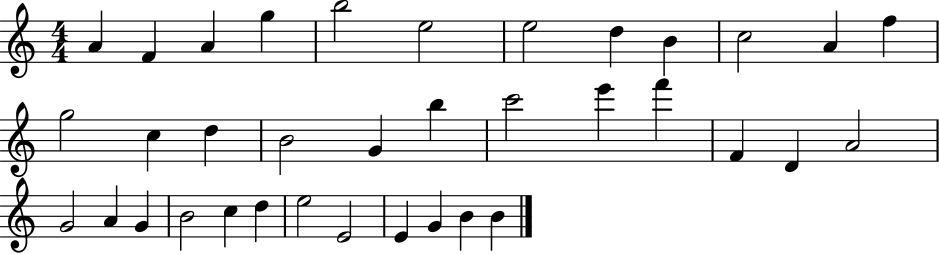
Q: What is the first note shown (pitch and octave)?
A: A4